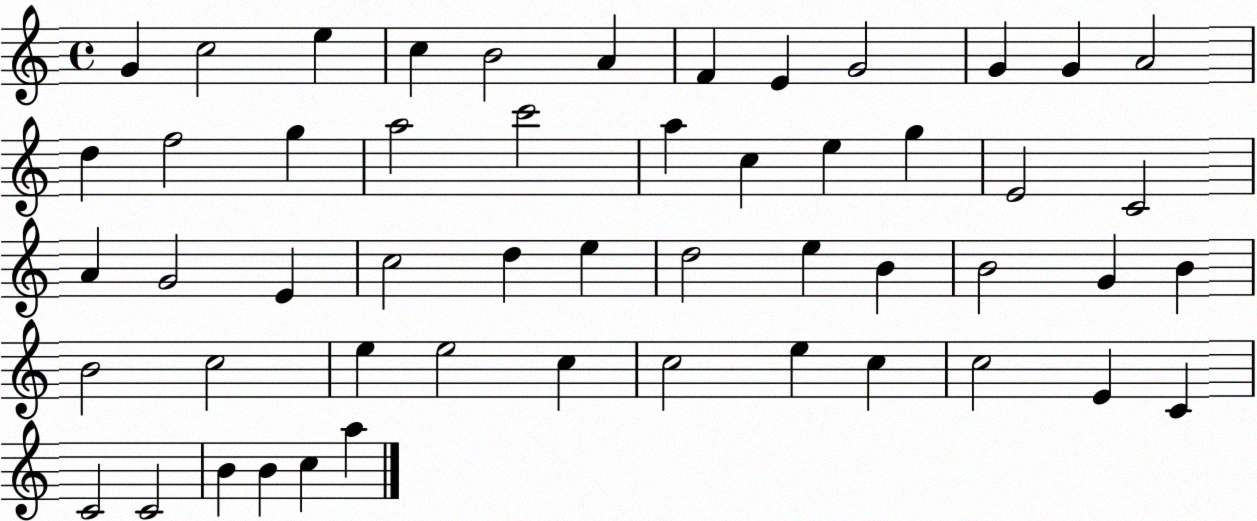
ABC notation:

X:1
T:
M:C
L:1/8
K:C
G2 c4 e2 | c2 B4 A2 | F2 E2 G4 | G2 G2 A4 |
d2 f4 g2 | a4 c'4 | a2 c2 e2 g2 | E4 C4 |
A2 G4 E2 | c4 d2 e2 | d4 e2 B2 | B4 G2 B2 |
B4 c4 | e2 e4 c2 | c4 e2 c2 | c4 E2 C2 |
C4 C4 | B2 B2 c2 a2 |]